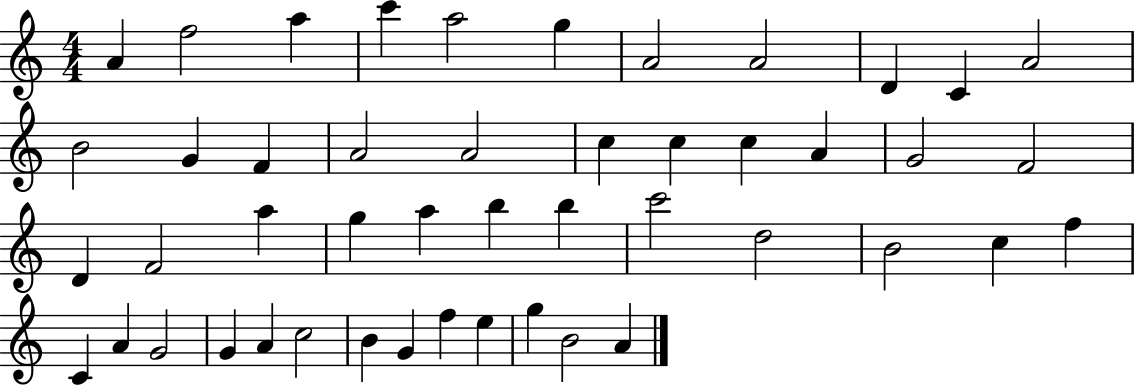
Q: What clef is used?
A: treble